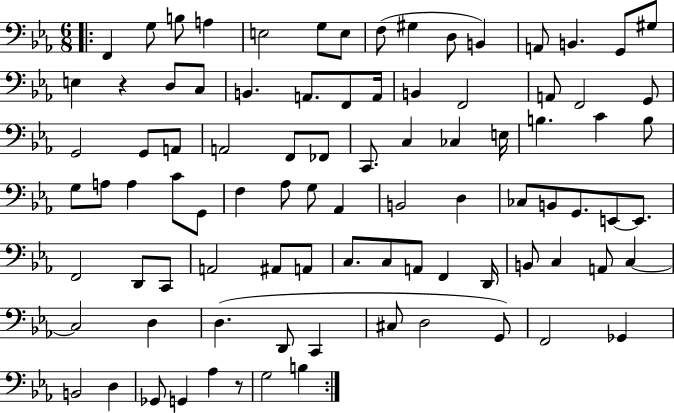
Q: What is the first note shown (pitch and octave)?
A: F2